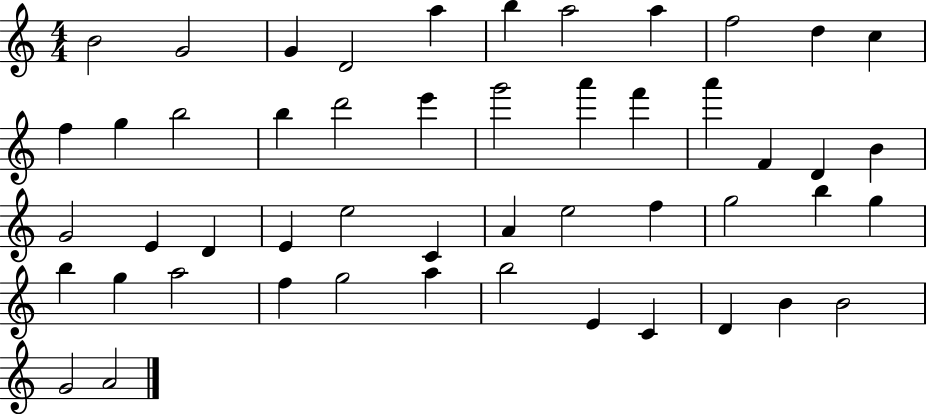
{
  \clef treble
  \numericTimeSignature
  \time 4/4
  \key c \major
  b'2 g'2 | g'4 d'2 a''4 | b''4 a''2 a''4 | f''2 d''4 c''4 | \break f''4 g''4 b''2 | b''4 d'''2 e'''4 | g'''2 a'''4 f'''4 | a'''4 f'4 d'4 b'4 | \break g'2 e'4 d'4 | e'4 e''2 c'4 | a'4 e''2 f''4 | g''2 b''4 g''4 | \break b''4 g''4 a''2 | f''4 g''2 a''4 | b''2 e'4 c'4 | d'4 b'4 b'2 | \break g'2 a'2 | \bar "|."
}